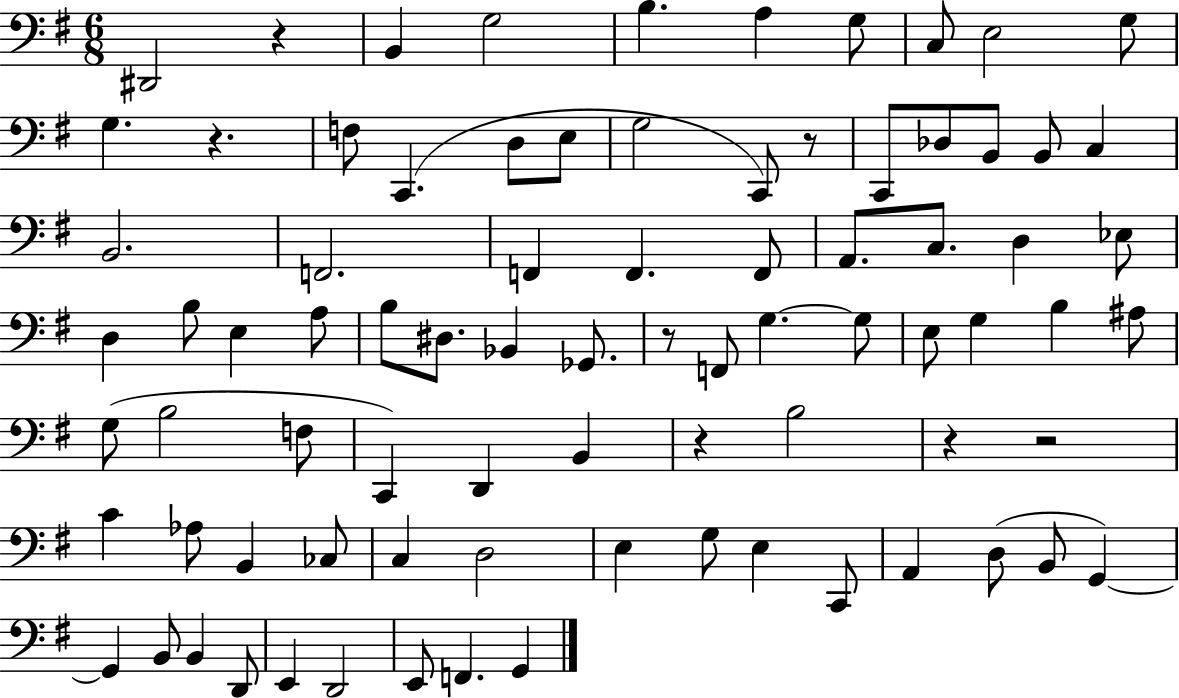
D#2/h R/q B2/q G3/h B3/q. A3/q G3/e C3/e E3/h G3/e G3/q. R/q. F3/e C2/q. D3/e E3/e G3/h C2/e R/e C2/e Db3/e B2/e B2/e C3/q B2/h. F2/h. F2/q F2/q. F2/e A2/e. C3/e. D3/q Eb3/e D3/q B3/e E3/q A3/e B3/e D#3/e. Bb2/q Gb2/e. R/e F2/e G3/q. G3/e E3/e G3/q B3/q A#3/e G3/e B3/h F3/e C2/q D2/q B2/q R/q B3/h R/q R/h C4/q Ab3/e B2/q Cb3/e C3/q D3/h E3/q G3/e E3/q C2/e A2/q D3/e B2/e G2/q G2/q B2/e B2/q D2/e E2/q D2/h E2/e F2/q. G2/q